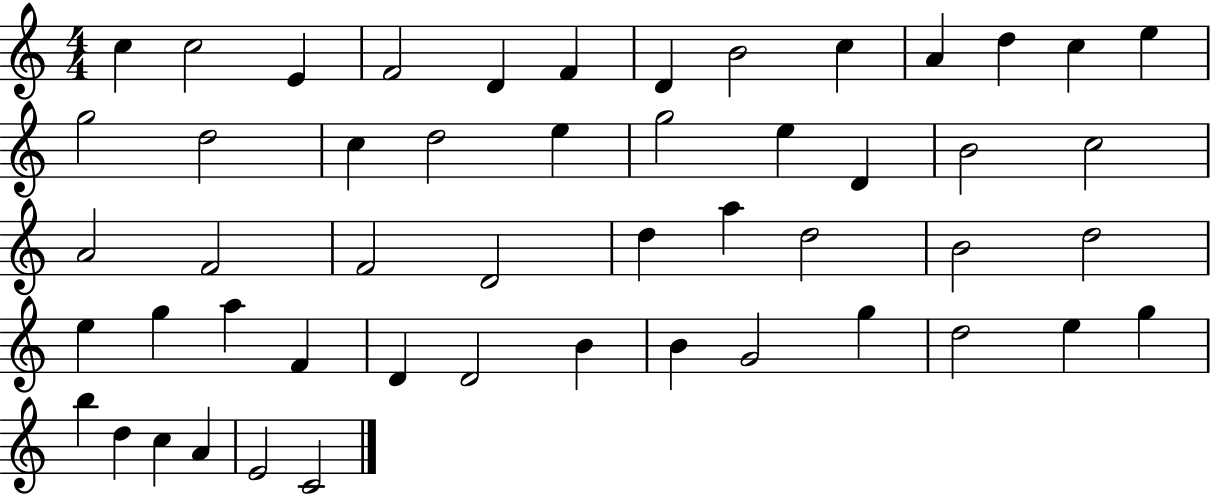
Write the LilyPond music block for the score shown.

{
  \clef treble
  \numericTimeSignature
  \time 4/4
  \key c \major
  c''4 c''2 e'4 | f'2 d'4 f'4 | d'4 b'2 c''4 | a'4 d''4 c''4 e''4 | \break g''2 d''2 | c''4 d''2 e''4 | g''2 e''4 d'4 | b'2 c''2 | \break a'2 f'2 | f'2 d'2 | d''4 a''4 d''2 | b'2 d''2 | \break e''4 g''4 a''4 f'4 | d'4 d'2 b'4 | b'4 g'2 g''4 | d''2 e''4 g''4 | \break b''4 d''4 c''4 a'4 | e'2 c'2 | \bar "|."
}